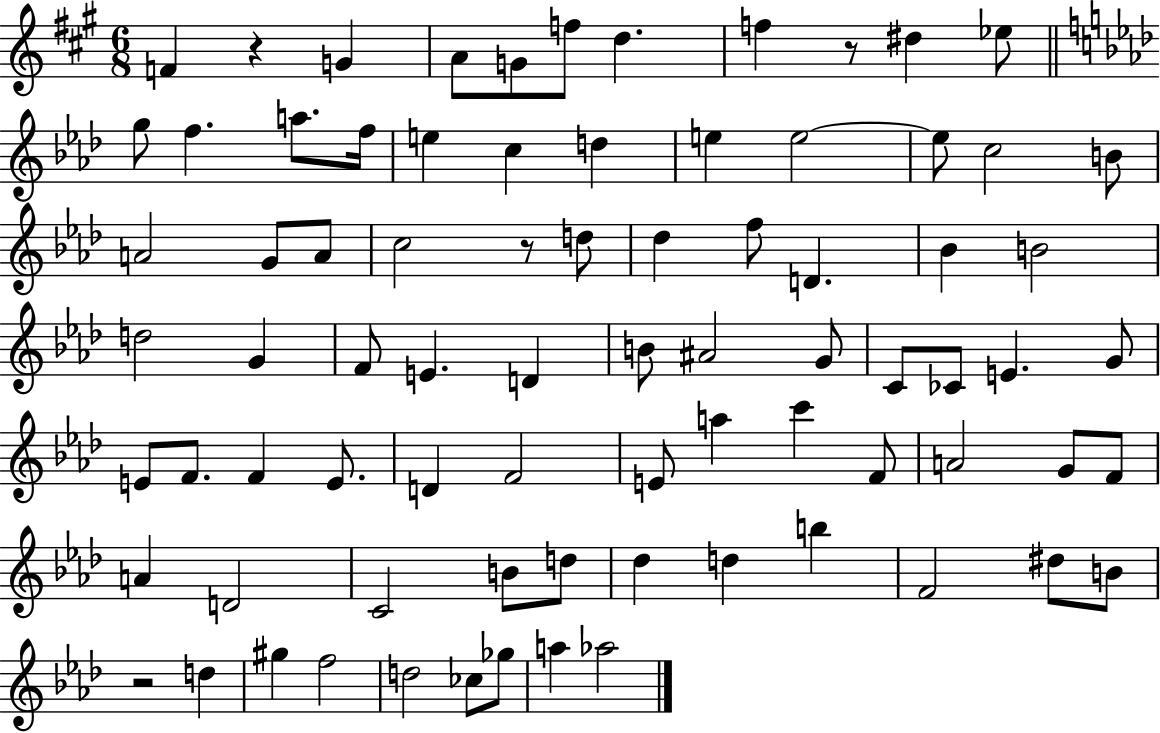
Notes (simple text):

F4/q R/q G4/q A4/e G4/e F5/e D5/q. F5/q R/e D#5/q Eb5/e G5/e F5/q. A5/e. F5/s E5/q C5/q D5/q E5/q E5/h E5/e C5/h B4/e A4/h G4/e A4/e C5/h R/e D5/e Db5/q F5/e D4/q. Bb4/q B4/h D5/h G4/q F4/e E4/q. D4/q B4/e A#4/h G4/e C4/e Cb4/e E4/q. G4/e E4/e F4/e. F4/q E4/e. D4/q F4/h E4/e A5/q C6/q F4/e A4/h G4/e F4/e A4/q D4/h C4/h B4/e D5/e Db5/q D5/q B5/q F4/h D#5/e B4/e R/h D5/q G#5/q F5/h D5/h Cb5/e Gb5/e A5/q Ab5/h